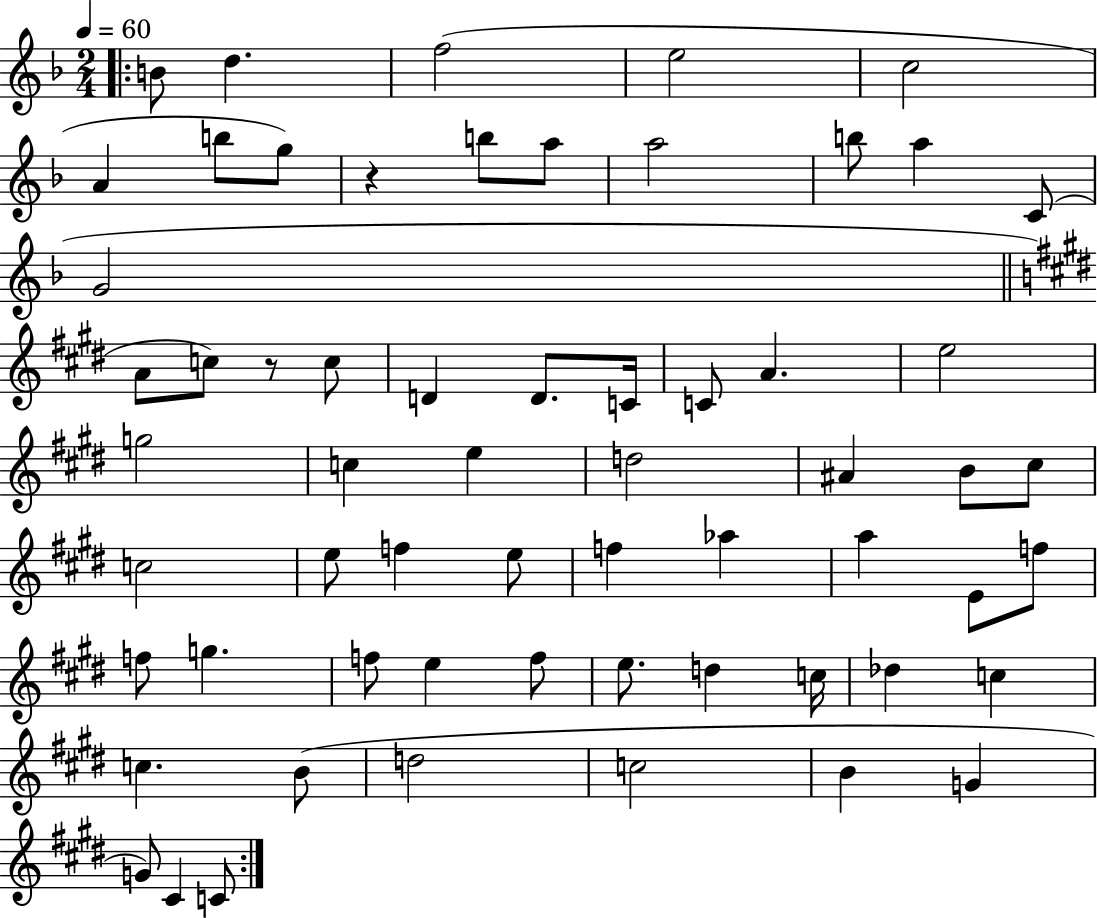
B4/e D5/q. F5/h E5/h C5/h A4/q B5/e G5/e R/q B5/e A5/e A5/h B5/e A5/q C4/e G4/h A4/e C5/e R/e C5/e D4/q D4/e. C4/s C4/e A4/q. E5/h G5/h C5/q E5/q D5/h A#4/q B4/e C#5/e C5/h E5/e F5/q E5/e F5/q Ab5/q A5/q E4/e F5/e F5/e G5/q. F5/e E5/q F5/e E5/e. D5/q C5/s Db5/q C5/q C5/q. B4/e D5/h C5/h B4/q G4/q G4/e C#4/q C4/e